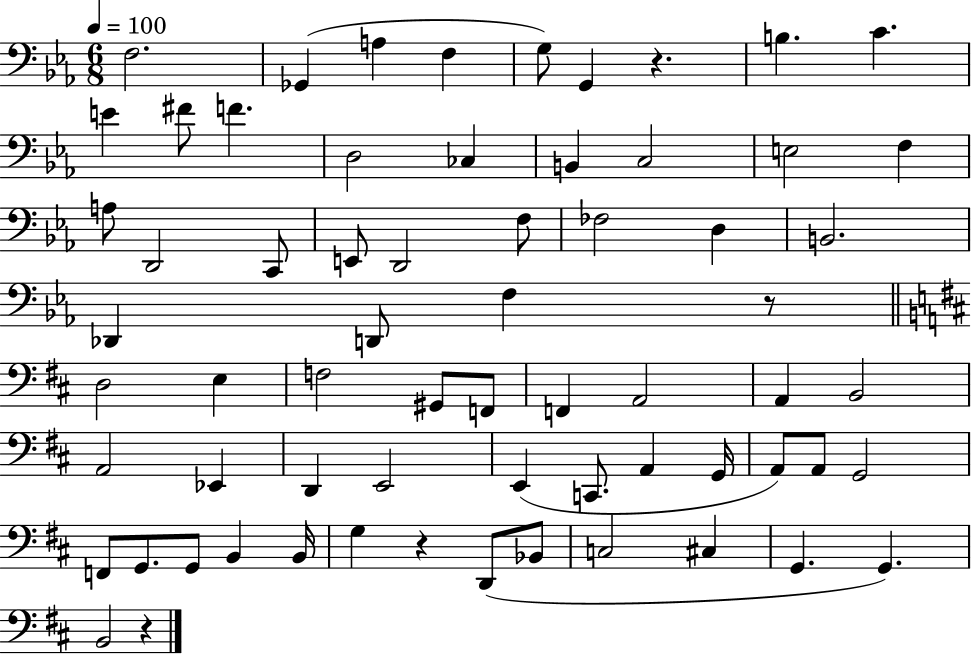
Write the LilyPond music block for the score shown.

{
  \clef bass
  \numericTimeSignature
  \time 6/8
  \key ees \major
  \tempo 4 = 100
  f2. | ges,4( a4 f4 | g8) g,4 r4. | b4. c'4. | \break e'4 fis'8 f'4. | d2 ces4 | b,4 c2 | e2 f4 | \break a8 d,2 c,8 | e,8 d,2 f8 | fes2 d4 | b,2. | \break des,4 d,8 f4 r8 | \bar "||" \break \key b \minor d2 e4 | f2 gis,8 f,8 | f,4 a,2 | a,4 b,2 | \break a,2 ees,4 | d,4 e,2 | e,4( c,8. a,4 g,16 | a,8) a,8 g,2 | \break f,8 g,8. g,8 b,4 b,16 | g4 r4 d,8( bes,8 | c2 cis4 | g,4. g,4.) | \break b,2 r4 | \bar "|."
}